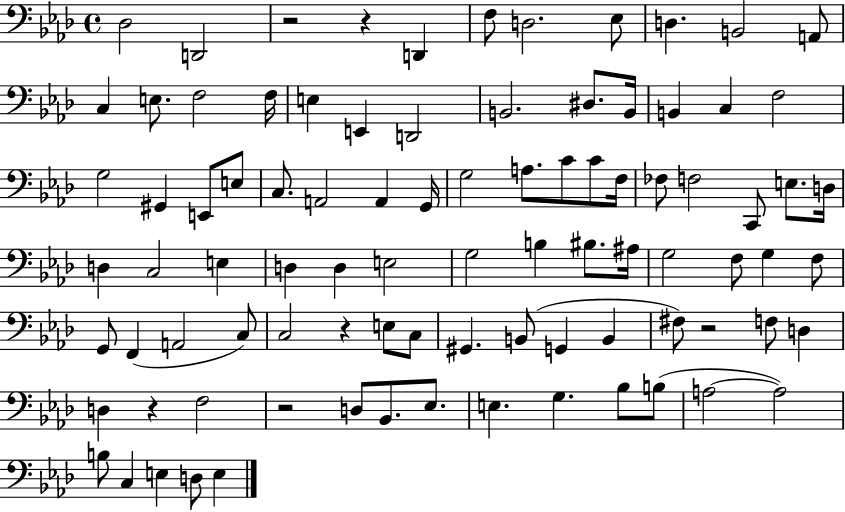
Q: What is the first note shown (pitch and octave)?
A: Db3